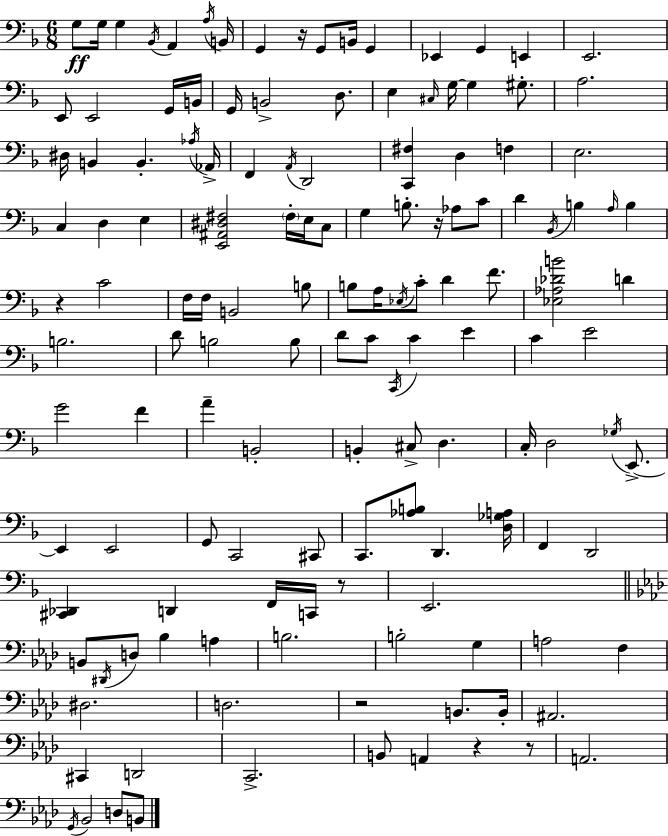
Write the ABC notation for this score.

X:1
T:
M:6/8
L:1/8
K:F clef=bass
!ff!G, G,/2 G,2 {/B,,/2} A,,2 {/A,/2} =B,,/2 | G,,2 z/2 G,, =B,,/2 G,,2 | _E,,2 G,,2 =E,,2 | E,,6 |
E,, E,,4 G,,/2 =B,,/2 | G,,/2 !accent!=B,,4 D,3/2 | E,2 {^C,/2} G,/2- G,2 .^G,3/2 | A,6 |
^D,/2 =B,,2 .=B,,3 {/_A,/2} !accent!_A,,/2 | F,,2 {/A,,/2} D,,4 | [C,,^F,]2 D,2 =F,2 | E,6 |
C,2 D,2 E,2 | [E,,^A,,^D,^F,]4 .^F,/2 E,/2 C, | G,2 .=B,3/2 z/2 _A, C | D2 {/B,,/2} =B,2 {A,/2} =B,2 |
z2 C4 | F,/2 F,/2 =B,,4 =B, | =B, A,/2 {/_E,/2} .C D2 F3/2 | [_E,_A,_D=B]4 =D2 |
=B,6 | D =B,4 =B, | D C {/C,,/2} C2 E2 | C2 E4 |
G4 F2 | !tenuto!A2 .=B,,4 | .=B,,2 !accent!^C, D,3 | .C,/2 D,4 {/_G,/2} !accent!E,,3/2- |
E,,2 E,,4 | G,, C,,4 ^C,, | C,,3/2 [_A,=B,] D,,3 [D,_G,=A,]/2 | F,,2 D,,4 |
[^C,,_D,,]2 =D,,2 F,,/2 =C,,/2 z | E,,6 ||
K:Fm clef=bass
=B,, {/^D,,/2} =D, _B,2 =A,2 | =B,6 | .=B,4 G,2 | =A,4 F,2 |
^D,6 | =D,6 | z4 =B,,3/2 .=B,,/2 | ^A,,6 |
^C,,2 =D,,4 | !accent!C,,6 | =B,, =A,,2 z2 z | =A,,6 |
{/G,,/2} B,,4 =D, =B,, |]